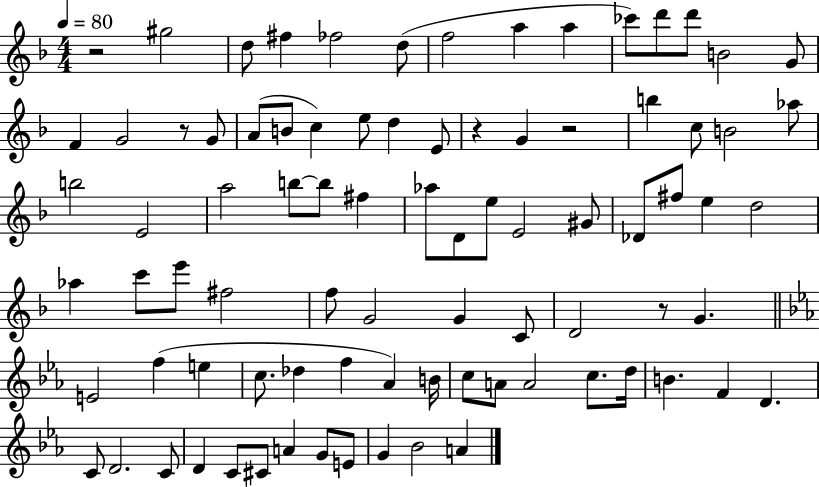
{
  \clef treble
  \numericTimeSignature
  \time 4/4
  \key f \major
  \tempo 4 = 80
  r2 gis''2 | d''8 fis''4 fes''2 d''8( | f''2 a''4 a''4 | ces'''8) d'''8 d'''8 b'2 g'8 | \break f'4 g'2 r8 g'8 | a'8( b'8 c''4) e''8 d''4 e'8 | r4 g'4 r2 | b''4 c''8 b'2 aes''8 | \break b''2 e'2 | a''2 b''8~ b''8 fis''4 | aes''8 d'8 e''8 e'2 gis'8 | des'8 fis''8 e''4 d''2 | \break aes''4 c'''8 e'''8 fis''2 | f''8 g'2 g'4 c'8 | d'2 r8 g'4. | \bar "||" \break \key c \minor e'2 f''4( e''4 | c''8. des''4 f''4 aes'4) b'16 | c''8 a'8 a'2 c''8. d''16 | b'4. f'4 d'4. | \break c'8 d'2. c'8 | d'4 c'8 cis'8 a'4 g'8 e'8 | g'4 bes'2 a'4 | \bar "|."
}